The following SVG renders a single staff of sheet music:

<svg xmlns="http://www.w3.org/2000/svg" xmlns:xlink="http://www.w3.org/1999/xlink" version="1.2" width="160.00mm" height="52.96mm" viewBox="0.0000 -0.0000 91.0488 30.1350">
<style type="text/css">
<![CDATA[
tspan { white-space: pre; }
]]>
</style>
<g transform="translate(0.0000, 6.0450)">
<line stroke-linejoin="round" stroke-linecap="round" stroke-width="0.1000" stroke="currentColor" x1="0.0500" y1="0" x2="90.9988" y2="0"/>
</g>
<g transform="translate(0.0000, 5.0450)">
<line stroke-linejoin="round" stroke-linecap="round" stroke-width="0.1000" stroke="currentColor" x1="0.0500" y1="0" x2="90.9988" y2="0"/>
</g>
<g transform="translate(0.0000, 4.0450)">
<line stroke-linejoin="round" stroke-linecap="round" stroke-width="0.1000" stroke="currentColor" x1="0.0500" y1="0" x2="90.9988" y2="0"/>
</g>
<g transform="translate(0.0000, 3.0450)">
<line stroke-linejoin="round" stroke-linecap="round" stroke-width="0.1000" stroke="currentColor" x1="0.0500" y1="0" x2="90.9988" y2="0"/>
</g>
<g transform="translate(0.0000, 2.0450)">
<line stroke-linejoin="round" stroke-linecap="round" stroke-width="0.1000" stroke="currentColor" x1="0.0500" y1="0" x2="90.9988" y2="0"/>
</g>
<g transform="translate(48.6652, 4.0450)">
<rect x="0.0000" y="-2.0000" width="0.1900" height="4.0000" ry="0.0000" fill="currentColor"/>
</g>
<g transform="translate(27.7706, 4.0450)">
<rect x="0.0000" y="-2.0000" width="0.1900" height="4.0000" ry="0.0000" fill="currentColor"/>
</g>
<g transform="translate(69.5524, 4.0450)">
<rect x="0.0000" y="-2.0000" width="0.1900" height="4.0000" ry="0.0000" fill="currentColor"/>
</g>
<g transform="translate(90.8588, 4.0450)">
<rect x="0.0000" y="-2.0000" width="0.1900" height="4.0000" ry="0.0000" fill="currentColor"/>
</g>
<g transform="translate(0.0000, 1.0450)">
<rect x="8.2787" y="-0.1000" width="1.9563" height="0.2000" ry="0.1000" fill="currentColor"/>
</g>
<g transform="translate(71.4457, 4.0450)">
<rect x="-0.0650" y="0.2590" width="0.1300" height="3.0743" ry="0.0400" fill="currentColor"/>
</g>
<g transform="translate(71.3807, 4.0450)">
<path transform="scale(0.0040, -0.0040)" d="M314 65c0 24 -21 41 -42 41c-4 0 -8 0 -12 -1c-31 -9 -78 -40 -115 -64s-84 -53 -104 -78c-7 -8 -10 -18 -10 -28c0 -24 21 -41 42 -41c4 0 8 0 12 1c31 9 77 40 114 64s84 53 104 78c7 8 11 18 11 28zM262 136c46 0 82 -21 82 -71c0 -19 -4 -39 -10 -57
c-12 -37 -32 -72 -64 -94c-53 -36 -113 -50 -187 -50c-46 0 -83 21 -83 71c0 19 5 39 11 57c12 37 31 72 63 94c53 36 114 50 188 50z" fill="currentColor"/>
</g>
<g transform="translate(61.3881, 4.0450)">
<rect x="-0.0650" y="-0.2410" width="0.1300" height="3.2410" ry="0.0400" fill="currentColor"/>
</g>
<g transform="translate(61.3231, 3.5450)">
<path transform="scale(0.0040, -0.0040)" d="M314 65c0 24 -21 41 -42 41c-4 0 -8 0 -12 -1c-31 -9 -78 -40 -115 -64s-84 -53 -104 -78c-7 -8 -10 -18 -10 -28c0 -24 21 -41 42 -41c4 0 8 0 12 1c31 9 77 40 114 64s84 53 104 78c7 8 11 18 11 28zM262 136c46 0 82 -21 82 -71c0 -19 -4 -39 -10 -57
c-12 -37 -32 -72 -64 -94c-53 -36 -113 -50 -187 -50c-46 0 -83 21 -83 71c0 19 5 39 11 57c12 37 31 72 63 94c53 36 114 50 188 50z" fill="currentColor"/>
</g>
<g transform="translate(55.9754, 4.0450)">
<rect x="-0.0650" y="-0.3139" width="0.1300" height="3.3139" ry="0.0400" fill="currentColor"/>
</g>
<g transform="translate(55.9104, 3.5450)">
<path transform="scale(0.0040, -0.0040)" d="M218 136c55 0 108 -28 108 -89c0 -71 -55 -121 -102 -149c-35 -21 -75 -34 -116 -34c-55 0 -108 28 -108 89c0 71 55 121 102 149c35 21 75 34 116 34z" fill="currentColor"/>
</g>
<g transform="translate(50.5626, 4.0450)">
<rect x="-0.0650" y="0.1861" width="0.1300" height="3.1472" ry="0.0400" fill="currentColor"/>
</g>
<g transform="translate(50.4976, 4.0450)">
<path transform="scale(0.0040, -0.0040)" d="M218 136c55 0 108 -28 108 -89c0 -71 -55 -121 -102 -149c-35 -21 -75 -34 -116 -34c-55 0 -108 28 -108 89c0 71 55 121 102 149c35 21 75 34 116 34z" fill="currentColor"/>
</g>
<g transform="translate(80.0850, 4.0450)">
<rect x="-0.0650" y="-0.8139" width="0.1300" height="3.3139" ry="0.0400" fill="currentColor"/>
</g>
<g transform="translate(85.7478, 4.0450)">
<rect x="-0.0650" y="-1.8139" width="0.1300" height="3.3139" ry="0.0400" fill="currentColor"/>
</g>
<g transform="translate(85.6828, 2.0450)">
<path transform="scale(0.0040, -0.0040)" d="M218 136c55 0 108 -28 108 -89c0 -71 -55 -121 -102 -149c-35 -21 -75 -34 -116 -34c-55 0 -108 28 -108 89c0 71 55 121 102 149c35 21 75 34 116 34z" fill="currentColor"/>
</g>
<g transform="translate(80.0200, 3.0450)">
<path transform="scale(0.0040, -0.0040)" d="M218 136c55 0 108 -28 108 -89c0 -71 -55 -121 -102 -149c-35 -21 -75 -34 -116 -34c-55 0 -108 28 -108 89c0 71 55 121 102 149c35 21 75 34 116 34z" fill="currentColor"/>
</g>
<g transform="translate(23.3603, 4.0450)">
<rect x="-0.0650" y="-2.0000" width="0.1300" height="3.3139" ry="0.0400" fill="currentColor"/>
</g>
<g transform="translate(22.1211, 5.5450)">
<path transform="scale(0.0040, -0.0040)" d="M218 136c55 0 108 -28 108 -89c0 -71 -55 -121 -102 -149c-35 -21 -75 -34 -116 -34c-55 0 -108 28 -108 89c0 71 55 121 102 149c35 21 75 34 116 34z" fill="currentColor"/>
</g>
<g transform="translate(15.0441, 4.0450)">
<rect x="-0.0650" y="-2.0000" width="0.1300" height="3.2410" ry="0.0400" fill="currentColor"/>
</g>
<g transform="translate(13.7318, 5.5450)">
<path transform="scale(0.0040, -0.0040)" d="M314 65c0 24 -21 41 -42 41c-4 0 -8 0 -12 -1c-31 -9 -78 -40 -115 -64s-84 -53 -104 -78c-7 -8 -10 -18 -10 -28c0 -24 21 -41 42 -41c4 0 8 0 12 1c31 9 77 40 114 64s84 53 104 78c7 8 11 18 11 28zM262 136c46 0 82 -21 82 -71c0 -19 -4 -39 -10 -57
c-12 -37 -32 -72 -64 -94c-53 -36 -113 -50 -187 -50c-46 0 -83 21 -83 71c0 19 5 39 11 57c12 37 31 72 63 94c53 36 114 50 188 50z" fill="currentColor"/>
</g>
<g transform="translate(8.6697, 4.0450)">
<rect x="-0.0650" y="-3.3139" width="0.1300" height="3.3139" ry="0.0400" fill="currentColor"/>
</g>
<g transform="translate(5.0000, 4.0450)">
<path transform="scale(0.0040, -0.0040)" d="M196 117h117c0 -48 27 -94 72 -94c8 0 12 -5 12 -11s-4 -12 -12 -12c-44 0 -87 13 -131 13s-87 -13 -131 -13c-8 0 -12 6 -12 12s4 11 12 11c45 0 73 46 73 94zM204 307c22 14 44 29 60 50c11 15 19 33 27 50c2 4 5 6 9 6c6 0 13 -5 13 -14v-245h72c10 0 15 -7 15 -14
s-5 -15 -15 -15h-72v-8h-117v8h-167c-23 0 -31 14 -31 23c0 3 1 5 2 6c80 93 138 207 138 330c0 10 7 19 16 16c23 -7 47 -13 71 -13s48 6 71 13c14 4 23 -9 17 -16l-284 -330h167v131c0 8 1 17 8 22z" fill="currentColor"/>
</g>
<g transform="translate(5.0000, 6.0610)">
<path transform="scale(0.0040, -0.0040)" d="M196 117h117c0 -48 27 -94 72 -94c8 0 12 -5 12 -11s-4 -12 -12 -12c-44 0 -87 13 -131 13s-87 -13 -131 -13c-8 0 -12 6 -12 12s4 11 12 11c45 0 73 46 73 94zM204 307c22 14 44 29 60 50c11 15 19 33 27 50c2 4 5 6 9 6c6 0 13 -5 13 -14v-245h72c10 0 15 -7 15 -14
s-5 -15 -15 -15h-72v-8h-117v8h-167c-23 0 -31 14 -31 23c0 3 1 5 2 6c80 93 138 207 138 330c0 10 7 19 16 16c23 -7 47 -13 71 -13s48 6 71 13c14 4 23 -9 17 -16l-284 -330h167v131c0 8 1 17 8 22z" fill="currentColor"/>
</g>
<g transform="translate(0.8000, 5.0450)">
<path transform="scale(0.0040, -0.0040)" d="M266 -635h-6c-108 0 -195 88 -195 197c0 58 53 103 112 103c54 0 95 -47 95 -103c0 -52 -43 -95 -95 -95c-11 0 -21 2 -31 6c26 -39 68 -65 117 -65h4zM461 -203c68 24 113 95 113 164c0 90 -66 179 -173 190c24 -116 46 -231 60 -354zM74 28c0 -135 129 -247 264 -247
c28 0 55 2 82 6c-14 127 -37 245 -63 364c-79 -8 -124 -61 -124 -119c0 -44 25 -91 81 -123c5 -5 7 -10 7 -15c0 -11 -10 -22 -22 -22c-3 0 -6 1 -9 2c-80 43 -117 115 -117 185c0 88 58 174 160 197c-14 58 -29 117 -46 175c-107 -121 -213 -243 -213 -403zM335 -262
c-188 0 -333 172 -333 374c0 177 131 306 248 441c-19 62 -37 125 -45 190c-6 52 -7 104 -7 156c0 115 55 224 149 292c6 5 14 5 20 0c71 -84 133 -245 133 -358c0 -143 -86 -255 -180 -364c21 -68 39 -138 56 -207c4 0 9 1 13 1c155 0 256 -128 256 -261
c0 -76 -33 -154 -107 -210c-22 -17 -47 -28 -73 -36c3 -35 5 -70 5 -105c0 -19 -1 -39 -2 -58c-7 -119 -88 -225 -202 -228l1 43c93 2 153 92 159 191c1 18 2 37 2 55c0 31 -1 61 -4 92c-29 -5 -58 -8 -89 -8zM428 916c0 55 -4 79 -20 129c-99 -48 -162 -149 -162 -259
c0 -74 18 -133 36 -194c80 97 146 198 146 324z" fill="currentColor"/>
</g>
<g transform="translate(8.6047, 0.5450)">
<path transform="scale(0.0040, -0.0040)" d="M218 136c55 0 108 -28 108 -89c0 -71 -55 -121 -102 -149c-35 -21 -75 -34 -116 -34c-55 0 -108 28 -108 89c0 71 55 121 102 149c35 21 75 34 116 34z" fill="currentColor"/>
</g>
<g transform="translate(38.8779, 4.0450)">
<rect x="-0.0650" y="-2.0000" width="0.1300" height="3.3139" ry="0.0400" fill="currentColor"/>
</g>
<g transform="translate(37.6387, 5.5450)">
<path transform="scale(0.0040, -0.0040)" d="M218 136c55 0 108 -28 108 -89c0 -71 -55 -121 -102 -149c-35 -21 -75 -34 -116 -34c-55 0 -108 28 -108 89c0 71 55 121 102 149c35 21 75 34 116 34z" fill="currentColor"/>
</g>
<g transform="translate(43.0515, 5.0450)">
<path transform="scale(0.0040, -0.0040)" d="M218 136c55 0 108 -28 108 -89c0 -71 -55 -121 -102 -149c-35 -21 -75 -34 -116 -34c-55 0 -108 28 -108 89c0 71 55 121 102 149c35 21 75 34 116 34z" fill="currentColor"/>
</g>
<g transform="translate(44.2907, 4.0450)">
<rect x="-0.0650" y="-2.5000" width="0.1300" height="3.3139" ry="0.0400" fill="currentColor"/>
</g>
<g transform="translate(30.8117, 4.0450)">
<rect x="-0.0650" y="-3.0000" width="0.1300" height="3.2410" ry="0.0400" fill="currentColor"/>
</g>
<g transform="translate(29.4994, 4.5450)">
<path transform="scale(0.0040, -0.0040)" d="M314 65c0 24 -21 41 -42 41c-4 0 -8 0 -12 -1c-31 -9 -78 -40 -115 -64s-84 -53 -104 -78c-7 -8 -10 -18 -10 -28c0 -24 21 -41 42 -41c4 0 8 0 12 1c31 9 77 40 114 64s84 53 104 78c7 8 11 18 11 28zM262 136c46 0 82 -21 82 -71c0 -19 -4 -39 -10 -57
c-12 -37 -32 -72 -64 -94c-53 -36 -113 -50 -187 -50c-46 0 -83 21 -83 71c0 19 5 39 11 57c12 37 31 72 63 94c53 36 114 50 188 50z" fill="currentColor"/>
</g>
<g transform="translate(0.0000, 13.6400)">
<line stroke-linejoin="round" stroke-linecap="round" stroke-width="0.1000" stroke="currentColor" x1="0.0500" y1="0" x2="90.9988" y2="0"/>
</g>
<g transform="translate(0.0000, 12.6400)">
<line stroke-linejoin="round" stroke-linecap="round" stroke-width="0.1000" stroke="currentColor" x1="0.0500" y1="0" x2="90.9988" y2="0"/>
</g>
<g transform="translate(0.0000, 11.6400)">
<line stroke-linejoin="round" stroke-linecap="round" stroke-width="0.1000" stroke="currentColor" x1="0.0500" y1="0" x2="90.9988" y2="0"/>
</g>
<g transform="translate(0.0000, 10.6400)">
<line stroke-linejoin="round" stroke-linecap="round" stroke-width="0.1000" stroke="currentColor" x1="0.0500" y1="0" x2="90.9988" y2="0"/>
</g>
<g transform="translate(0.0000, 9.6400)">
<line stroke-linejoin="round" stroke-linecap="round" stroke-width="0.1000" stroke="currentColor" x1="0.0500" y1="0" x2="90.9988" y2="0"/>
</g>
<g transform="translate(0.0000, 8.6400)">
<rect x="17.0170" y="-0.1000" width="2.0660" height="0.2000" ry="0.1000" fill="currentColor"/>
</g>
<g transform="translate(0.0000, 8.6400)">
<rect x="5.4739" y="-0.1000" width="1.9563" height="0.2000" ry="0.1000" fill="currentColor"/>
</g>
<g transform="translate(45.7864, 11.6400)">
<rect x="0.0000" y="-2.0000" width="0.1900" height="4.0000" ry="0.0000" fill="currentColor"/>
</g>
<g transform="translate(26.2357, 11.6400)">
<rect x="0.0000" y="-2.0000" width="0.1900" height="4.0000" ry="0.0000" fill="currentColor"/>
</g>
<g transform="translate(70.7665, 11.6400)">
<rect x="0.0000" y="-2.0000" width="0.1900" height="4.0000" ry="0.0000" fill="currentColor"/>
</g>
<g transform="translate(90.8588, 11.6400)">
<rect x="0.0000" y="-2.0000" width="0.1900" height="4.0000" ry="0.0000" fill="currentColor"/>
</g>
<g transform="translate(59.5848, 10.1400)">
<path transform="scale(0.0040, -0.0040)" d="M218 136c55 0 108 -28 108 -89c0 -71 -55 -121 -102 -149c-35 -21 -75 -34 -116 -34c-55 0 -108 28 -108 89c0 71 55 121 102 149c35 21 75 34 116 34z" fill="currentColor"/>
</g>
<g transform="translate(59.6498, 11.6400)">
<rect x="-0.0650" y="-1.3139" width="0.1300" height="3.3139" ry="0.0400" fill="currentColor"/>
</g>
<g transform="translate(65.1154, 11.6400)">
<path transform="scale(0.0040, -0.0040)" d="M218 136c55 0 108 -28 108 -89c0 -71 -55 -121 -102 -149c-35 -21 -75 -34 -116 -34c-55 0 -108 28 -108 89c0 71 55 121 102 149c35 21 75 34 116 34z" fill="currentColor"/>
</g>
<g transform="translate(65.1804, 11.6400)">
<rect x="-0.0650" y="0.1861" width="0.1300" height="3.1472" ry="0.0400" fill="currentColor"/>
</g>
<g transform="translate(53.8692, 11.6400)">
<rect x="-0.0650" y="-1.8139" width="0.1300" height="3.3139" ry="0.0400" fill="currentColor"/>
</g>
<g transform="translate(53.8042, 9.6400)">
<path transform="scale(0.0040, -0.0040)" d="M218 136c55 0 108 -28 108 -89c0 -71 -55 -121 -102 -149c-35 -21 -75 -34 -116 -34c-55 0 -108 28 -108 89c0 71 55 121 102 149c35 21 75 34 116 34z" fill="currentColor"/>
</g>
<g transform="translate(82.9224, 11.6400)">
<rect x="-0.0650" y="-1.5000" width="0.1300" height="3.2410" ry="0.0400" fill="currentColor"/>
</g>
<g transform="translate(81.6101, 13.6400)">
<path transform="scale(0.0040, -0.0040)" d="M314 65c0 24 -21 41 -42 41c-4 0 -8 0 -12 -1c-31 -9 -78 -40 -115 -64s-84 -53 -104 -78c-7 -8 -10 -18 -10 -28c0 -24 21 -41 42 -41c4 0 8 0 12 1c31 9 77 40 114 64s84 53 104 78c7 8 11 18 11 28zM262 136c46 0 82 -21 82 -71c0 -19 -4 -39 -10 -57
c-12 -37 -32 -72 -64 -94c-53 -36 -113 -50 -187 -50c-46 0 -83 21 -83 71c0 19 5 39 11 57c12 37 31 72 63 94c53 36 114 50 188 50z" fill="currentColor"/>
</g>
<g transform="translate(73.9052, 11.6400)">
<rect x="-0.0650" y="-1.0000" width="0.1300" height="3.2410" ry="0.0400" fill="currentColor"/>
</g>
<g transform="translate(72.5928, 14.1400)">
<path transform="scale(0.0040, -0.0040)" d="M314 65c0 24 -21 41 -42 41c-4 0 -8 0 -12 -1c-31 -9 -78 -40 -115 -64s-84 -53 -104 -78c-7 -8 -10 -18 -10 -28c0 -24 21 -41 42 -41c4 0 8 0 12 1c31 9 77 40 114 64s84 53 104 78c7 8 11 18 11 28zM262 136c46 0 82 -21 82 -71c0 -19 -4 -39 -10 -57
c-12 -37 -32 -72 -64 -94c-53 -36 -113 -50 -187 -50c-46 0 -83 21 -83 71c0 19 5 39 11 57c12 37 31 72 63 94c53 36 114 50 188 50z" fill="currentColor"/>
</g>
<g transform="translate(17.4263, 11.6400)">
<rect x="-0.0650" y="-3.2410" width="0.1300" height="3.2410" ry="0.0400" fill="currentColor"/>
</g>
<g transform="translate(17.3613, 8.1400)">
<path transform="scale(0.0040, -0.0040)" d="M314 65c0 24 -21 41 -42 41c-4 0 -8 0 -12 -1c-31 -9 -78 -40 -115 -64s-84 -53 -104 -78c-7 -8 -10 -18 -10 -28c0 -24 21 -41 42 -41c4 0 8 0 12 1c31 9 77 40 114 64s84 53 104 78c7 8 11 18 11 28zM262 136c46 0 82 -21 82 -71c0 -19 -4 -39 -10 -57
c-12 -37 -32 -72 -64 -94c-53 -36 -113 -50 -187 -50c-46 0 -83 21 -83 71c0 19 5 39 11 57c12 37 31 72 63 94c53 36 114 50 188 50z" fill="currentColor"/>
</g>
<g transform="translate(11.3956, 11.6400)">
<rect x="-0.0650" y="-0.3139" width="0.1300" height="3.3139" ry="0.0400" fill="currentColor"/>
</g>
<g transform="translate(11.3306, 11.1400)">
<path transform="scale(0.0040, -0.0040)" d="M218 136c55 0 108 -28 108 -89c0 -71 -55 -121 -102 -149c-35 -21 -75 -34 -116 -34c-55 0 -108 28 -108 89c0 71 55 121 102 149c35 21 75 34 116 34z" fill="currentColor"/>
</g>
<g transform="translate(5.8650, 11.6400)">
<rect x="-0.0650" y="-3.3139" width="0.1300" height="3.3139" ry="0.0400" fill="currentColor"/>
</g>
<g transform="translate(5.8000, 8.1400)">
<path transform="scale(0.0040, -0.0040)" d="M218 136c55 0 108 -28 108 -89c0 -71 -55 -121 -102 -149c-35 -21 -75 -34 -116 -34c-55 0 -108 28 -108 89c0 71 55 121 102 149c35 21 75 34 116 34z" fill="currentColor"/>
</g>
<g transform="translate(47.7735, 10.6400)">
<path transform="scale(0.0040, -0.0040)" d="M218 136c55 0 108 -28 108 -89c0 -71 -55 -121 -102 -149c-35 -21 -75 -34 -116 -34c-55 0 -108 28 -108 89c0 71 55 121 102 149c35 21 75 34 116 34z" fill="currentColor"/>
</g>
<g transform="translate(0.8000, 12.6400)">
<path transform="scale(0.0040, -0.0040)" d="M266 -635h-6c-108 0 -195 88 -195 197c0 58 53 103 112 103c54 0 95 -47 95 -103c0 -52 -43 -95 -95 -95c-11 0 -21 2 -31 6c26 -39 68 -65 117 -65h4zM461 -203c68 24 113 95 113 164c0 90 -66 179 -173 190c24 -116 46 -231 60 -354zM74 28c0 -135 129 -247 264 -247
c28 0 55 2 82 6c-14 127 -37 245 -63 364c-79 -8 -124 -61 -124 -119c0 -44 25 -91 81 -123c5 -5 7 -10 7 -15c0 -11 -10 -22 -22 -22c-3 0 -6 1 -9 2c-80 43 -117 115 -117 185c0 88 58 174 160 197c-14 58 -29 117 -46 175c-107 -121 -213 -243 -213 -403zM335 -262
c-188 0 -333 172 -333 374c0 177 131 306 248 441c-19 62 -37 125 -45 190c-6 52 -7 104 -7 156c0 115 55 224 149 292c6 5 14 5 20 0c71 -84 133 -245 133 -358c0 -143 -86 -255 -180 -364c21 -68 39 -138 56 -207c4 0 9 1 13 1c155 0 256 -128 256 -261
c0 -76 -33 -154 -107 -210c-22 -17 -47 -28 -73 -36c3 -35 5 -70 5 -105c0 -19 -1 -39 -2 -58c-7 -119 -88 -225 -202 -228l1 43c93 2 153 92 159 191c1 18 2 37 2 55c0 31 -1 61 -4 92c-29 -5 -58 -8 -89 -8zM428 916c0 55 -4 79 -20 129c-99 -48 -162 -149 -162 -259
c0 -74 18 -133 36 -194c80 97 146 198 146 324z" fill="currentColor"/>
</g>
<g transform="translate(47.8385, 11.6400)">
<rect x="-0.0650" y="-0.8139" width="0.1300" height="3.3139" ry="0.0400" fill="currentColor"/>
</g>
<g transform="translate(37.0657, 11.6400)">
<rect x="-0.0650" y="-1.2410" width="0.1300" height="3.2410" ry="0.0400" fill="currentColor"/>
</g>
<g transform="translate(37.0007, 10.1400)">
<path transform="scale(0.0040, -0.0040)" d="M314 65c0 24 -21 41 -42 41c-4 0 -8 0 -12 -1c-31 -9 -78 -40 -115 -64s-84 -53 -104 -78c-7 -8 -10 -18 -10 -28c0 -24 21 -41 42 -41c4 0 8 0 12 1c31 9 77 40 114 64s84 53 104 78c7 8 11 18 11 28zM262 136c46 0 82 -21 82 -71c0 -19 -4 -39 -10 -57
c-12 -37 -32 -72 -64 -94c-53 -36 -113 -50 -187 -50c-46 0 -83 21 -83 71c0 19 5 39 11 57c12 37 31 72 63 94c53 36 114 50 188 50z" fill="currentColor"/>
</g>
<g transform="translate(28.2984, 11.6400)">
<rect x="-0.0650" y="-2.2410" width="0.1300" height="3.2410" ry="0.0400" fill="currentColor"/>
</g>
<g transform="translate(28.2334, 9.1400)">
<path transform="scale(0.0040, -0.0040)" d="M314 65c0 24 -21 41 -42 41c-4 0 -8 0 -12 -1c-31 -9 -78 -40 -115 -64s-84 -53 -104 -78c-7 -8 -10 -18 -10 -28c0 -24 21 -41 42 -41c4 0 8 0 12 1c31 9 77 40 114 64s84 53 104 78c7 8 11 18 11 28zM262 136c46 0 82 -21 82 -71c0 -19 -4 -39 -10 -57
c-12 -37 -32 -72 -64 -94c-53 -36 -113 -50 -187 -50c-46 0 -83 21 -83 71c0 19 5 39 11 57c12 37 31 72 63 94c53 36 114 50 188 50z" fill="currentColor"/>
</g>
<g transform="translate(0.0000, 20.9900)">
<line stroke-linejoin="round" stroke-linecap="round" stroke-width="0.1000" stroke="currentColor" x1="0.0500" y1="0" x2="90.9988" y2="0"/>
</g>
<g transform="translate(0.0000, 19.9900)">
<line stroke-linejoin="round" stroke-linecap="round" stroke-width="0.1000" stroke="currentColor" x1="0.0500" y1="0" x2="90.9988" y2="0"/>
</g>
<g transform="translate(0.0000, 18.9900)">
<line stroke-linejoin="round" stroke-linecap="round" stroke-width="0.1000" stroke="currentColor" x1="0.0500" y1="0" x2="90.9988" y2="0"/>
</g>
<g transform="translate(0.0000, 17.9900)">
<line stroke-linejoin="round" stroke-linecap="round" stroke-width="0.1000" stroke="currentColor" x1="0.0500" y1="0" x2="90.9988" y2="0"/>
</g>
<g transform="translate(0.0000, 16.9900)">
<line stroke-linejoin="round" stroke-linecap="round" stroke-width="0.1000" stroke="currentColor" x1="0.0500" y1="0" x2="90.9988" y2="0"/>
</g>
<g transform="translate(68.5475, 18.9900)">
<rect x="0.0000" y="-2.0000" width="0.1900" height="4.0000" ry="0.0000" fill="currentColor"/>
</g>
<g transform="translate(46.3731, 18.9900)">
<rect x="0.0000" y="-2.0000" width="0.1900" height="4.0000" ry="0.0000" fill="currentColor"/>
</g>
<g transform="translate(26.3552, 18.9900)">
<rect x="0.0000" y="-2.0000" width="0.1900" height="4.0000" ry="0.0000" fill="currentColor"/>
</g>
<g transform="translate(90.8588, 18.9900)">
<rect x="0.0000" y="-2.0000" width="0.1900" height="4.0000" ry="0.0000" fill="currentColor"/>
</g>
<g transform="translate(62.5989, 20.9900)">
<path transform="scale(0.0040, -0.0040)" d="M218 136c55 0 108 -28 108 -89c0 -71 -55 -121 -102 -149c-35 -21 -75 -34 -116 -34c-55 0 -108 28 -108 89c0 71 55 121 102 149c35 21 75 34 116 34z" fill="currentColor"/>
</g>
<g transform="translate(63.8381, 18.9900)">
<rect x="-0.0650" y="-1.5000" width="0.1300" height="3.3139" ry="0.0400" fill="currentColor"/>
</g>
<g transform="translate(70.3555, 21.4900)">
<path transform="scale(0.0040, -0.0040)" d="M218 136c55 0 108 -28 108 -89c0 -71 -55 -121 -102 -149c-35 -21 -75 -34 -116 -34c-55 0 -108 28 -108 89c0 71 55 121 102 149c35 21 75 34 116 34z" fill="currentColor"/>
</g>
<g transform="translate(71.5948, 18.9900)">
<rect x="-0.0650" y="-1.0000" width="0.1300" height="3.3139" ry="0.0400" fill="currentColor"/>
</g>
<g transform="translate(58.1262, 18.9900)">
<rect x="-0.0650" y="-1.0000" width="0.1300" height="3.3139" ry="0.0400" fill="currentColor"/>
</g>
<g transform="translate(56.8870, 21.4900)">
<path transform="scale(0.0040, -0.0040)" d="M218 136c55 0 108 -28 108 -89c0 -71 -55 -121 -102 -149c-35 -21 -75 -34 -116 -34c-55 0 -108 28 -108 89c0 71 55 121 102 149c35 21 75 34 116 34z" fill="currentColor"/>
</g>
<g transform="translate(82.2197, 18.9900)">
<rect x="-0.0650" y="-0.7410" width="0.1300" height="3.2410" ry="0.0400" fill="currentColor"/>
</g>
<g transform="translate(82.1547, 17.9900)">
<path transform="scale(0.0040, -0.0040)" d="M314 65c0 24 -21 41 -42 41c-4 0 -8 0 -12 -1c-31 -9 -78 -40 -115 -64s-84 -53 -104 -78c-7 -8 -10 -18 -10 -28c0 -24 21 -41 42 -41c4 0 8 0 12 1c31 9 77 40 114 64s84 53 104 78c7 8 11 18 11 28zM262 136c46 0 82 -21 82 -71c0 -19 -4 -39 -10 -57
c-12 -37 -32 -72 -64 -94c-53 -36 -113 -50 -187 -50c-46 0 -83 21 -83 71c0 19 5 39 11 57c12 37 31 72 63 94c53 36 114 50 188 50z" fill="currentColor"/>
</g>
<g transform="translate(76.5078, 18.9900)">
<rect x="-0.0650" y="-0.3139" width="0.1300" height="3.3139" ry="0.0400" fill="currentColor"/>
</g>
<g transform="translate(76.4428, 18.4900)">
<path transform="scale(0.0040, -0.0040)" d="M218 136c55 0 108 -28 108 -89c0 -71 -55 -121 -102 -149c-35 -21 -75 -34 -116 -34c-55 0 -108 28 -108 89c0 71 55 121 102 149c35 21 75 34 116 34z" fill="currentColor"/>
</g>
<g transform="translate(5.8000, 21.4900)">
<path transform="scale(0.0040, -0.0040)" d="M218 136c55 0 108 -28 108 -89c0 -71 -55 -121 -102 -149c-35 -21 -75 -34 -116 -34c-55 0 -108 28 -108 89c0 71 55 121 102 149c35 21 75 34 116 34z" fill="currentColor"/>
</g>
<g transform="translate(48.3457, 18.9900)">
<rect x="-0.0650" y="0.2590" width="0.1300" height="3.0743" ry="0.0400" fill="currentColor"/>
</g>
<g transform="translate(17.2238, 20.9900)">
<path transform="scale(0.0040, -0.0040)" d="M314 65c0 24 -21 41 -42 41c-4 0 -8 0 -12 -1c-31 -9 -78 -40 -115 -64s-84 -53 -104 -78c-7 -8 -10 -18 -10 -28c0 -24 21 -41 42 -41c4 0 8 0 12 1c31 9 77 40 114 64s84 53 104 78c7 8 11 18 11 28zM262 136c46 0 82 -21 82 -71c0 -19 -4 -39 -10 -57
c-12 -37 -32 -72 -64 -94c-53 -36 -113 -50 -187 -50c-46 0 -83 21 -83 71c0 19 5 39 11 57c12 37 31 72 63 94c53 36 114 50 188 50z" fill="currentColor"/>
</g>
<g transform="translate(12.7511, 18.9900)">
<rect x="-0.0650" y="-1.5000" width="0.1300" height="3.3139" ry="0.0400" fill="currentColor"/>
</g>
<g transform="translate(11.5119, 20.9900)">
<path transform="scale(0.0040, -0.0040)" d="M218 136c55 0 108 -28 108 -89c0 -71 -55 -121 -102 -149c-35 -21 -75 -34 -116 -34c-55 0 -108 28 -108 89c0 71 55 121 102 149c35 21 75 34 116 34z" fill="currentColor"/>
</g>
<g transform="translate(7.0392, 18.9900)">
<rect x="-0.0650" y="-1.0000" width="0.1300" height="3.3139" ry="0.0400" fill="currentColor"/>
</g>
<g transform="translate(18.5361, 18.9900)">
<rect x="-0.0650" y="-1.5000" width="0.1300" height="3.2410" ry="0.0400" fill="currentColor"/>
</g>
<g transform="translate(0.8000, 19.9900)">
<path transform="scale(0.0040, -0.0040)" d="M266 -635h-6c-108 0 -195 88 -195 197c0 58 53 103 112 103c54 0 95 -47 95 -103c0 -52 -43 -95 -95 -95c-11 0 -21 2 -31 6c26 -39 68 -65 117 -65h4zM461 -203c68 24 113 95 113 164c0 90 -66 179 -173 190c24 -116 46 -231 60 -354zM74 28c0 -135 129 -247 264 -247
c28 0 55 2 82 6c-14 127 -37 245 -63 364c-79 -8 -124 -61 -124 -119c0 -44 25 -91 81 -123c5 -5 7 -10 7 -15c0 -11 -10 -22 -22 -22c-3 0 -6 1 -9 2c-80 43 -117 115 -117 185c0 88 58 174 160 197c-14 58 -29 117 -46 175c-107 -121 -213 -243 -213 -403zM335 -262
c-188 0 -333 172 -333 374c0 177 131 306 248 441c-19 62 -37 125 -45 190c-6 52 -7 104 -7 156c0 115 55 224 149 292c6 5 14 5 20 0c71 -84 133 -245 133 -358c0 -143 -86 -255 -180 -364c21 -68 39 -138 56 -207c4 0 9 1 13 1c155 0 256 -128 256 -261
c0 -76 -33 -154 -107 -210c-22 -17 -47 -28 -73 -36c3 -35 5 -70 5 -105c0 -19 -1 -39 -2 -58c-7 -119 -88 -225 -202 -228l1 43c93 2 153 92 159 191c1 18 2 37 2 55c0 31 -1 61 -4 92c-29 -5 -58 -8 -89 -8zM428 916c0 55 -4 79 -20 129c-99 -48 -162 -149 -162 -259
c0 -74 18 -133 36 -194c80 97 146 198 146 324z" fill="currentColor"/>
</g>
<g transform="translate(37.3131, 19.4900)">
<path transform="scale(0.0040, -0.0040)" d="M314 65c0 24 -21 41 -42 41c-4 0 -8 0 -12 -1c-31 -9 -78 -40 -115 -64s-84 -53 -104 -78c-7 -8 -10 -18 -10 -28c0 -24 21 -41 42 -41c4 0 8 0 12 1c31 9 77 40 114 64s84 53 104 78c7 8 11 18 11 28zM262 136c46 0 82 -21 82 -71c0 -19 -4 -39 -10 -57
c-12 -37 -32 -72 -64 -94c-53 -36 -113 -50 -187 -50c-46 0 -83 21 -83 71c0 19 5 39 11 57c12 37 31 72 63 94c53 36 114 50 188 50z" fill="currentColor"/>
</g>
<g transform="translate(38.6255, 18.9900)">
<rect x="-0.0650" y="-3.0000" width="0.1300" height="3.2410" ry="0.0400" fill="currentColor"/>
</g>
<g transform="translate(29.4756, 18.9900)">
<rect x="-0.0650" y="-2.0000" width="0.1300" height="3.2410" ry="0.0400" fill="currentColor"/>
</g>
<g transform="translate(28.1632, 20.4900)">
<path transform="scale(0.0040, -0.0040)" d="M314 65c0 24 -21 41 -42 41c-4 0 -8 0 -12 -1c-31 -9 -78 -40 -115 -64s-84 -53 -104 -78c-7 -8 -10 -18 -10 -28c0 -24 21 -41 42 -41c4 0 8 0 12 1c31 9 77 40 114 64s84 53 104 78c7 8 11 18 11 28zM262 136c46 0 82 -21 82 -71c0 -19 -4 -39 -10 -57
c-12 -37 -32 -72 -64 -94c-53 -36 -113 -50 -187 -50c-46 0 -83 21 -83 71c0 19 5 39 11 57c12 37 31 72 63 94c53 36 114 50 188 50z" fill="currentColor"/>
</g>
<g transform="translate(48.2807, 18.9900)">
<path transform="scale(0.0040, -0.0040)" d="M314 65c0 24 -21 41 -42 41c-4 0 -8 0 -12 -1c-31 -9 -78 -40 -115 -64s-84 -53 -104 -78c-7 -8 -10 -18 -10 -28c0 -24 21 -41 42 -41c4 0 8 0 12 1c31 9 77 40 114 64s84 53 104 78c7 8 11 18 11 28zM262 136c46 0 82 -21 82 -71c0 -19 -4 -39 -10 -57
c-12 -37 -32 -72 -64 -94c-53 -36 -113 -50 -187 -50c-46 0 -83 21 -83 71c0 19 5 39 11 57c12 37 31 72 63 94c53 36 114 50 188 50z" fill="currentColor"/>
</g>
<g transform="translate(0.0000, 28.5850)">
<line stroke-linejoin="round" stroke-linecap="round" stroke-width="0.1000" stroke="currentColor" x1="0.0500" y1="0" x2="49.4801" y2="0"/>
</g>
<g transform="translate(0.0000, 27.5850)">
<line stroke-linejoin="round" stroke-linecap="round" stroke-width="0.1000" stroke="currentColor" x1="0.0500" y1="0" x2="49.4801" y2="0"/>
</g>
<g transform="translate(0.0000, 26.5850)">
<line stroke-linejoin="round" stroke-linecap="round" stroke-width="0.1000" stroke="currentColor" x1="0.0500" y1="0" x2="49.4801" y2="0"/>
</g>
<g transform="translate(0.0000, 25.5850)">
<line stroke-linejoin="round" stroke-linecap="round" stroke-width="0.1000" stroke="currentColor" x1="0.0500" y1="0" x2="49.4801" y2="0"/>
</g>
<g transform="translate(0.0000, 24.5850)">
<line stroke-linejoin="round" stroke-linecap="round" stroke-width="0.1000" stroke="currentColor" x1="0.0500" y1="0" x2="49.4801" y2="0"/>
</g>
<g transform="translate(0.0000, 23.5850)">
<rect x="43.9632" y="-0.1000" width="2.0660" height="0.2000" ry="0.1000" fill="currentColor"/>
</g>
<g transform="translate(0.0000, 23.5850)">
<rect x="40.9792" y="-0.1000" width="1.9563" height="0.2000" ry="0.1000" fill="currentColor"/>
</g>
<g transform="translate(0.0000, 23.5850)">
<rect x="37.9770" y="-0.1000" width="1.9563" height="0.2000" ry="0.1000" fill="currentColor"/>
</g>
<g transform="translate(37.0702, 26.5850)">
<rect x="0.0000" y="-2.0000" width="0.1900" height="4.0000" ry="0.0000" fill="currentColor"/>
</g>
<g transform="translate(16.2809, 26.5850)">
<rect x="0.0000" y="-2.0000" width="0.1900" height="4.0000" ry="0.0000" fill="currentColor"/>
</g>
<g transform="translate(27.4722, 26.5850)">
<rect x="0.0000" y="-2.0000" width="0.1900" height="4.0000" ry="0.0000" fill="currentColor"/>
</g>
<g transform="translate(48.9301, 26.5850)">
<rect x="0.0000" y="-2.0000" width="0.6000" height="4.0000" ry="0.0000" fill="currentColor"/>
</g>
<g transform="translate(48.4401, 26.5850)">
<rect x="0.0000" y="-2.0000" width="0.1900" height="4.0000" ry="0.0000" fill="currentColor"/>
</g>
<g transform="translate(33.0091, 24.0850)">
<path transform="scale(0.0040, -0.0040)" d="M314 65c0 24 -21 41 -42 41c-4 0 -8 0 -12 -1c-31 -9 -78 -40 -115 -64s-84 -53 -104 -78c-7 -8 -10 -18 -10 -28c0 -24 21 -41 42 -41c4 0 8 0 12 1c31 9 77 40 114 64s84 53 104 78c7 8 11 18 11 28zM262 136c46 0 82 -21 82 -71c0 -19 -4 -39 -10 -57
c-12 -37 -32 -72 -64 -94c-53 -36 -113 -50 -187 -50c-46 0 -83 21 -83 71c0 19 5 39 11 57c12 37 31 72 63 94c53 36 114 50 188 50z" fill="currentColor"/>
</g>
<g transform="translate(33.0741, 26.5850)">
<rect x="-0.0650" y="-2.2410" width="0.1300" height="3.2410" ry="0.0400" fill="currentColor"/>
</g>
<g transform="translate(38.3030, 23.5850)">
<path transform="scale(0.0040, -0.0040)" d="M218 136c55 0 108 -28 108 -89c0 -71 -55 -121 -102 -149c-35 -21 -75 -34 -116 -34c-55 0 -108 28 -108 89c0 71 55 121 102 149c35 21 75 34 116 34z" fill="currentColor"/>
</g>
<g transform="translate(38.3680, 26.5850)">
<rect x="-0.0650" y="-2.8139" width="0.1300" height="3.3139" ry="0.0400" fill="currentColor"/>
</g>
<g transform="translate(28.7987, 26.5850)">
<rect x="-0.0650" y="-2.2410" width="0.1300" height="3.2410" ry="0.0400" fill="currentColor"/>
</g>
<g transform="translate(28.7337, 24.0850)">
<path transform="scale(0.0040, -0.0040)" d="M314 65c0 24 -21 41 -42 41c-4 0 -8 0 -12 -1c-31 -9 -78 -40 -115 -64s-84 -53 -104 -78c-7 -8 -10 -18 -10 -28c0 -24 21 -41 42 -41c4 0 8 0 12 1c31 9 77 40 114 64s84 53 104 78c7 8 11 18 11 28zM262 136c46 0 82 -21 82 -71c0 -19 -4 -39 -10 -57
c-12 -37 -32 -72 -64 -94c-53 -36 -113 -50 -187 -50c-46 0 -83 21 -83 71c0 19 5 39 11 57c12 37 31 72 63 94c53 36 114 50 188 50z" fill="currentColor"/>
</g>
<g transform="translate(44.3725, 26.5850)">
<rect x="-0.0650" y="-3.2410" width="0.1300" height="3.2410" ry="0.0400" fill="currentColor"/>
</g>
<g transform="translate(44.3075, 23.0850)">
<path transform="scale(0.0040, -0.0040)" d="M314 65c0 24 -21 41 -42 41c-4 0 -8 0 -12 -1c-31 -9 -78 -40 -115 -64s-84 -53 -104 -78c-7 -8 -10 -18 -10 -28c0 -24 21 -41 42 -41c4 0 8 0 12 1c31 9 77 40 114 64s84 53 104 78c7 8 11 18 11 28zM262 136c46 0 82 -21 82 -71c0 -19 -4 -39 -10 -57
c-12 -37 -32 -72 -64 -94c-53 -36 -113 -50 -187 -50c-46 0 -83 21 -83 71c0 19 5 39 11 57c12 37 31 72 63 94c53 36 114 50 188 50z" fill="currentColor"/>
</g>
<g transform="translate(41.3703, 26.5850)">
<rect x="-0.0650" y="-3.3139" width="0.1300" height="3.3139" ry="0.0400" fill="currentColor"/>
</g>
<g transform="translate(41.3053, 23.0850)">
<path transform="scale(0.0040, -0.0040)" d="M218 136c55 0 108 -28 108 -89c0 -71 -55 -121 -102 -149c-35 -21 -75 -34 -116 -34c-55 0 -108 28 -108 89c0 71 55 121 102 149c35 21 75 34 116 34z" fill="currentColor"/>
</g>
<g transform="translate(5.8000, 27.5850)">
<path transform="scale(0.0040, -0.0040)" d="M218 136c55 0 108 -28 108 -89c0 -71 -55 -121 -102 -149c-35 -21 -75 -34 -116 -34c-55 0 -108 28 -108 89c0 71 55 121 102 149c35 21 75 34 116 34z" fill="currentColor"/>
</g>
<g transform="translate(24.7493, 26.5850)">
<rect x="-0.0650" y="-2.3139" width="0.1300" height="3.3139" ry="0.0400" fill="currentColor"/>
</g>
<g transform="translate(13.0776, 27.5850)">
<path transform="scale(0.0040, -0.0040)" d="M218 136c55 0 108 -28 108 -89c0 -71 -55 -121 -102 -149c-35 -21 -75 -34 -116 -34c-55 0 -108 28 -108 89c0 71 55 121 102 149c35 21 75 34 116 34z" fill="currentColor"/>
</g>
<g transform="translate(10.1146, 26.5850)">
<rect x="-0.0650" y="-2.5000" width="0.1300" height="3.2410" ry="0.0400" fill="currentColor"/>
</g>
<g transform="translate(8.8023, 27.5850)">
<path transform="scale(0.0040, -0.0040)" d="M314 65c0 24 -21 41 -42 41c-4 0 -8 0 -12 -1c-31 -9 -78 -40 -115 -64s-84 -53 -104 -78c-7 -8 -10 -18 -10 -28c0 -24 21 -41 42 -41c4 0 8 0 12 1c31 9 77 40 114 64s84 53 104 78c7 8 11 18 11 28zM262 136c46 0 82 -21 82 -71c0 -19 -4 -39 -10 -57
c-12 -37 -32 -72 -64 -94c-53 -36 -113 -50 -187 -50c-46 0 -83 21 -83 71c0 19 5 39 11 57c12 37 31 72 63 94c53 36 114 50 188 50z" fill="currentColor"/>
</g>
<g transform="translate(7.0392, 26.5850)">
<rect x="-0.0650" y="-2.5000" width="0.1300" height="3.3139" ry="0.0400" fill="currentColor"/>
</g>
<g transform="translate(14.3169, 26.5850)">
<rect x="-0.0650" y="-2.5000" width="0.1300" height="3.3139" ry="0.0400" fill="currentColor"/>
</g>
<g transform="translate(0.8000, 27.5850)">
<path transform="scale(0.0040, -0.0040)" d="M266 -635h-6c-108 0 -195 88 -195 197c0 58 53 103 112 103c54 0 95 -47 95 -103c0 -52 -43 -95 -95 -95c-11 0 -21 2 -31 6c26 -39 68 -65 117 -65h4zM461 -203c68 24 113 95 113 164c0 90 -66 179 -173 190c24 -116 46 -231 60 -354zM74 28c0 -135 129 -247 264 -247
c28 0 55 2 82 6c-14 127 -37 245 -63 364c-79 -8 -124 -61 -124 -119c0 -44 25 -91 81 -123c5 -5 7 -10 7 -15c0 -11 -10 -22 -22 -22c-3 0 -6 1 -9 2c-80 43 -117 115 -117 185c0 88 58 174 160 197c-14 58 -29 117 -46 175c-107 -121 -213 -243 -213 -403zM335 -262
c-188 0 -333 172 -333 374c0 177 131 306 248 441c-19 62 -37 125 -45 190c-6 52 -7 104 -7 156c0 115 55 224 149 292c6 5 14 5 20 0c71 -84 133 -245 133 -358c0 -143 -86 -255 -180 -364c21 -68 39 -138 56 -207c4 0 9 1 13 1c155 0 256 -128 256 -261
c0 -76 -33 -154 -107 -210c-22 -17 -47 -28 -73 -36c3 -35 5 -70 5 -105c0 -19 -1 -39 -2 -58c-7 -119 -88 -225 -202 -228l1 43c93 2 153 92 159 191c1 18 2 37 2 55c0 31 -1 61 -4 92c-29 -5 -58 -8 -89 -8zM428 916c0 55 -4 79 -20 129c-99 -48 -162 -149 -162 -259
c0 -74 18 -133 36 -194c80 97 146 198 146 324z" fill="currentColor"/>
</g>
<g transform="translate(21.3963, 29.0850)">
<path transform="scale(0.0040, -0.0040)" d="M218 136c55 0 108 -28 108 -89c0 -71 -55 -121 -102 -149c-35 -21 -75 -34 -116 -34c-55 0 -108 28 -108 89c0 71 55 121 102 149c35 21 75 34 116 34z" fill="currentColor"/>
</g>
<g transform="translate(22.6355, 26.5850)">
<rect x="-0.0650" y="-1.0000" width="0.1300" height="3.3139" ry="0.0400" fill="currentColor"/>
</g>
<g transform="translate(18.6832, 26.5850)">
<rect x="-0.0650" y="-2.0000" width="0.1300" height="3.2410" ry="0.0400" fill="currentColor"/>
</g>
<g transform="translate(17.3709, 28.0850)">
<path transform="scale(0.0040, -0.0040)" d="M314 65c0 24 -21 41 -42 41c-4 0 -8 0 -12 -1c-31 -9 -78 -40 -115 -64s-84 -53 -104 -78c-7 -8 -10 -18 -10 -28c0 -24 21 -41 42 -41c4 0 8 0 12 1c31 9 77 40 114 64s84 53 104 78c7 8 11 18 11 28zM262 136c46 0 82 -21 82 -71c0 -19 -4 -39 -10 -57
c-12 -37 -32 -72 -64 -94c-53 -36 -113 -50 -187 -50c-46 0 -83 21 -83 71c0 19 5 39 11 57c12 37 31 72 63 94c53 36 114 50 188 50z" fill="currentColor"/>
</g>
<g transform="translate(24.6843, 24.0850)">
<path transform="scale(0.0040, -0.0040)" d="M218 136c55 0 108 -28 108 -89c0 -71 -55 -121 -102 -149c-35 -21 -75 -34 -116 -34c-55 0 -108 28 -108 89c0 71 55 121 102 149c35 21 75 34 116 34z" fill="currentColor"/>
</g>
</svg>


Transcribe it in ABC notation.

X:1
T:
M:4/4
L:1/8
K:C
b2 F4 F2 | A4 F2 G2 | B2 c2 c4 | B4 d2 f2 |
b2 c2 b4 | g4 e4 | d2 f2 e2 B2 | D4 E4 |
D2 E2 E4 | F4 A4 | B4 D2 E2 | D2 c2 d4 |
G2 G4 G2 | F4 D2 g2 | g4 g4 | a2 b2 b4 |]